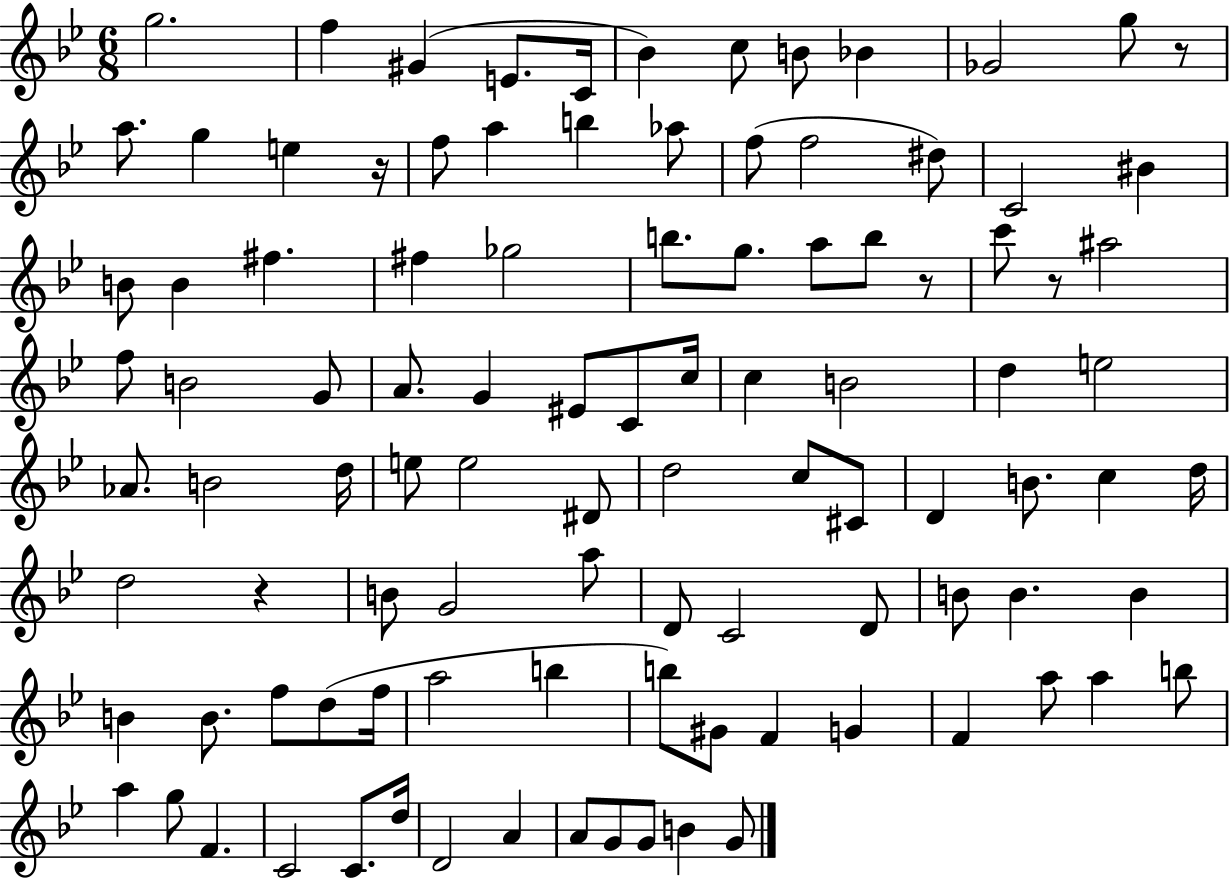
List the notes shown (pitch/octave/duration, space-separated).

G5/h. F5/q G#4/q E4/e. C4/s Bb4/q C5/e B4/e Bb4/q Gb4/h G5/e R/e A5/e. G5/q E5/q R/s F5/e A5/q B5/q Ab5/e F5/e F5/h D#5/e C4/h B#4/q B4/e B4/q F#5/q. F#5/q Gb5/h B5/e. G5/e. A5/e B5/e R/e C6/e R/e A#5/h F5/e B4/h G4/e A4/e. G4/q E#4/e C4/e C5/s C5/q B4/h D5/q E5/h Ab4/e. B4/h D5/s E5/e E5/h D#4/e D5/h C5/e C#4/e D4/q B4/e. C5/q D5/s D5/h R/q B4/e G4/h A5/e D4/e C4/h D4/e B4/e B4/q. B4/q B4/q B4/e. F5/e D5/e F5/s A5/h B5/q B5/e G#4/e F4/q G4/q F4/q A5/e A5/q B5/e A5/q G5/e F4/q. C4/h C4/e. D5/s D4/h A4/q A4/e G4/e G4/e B4/q G4/e